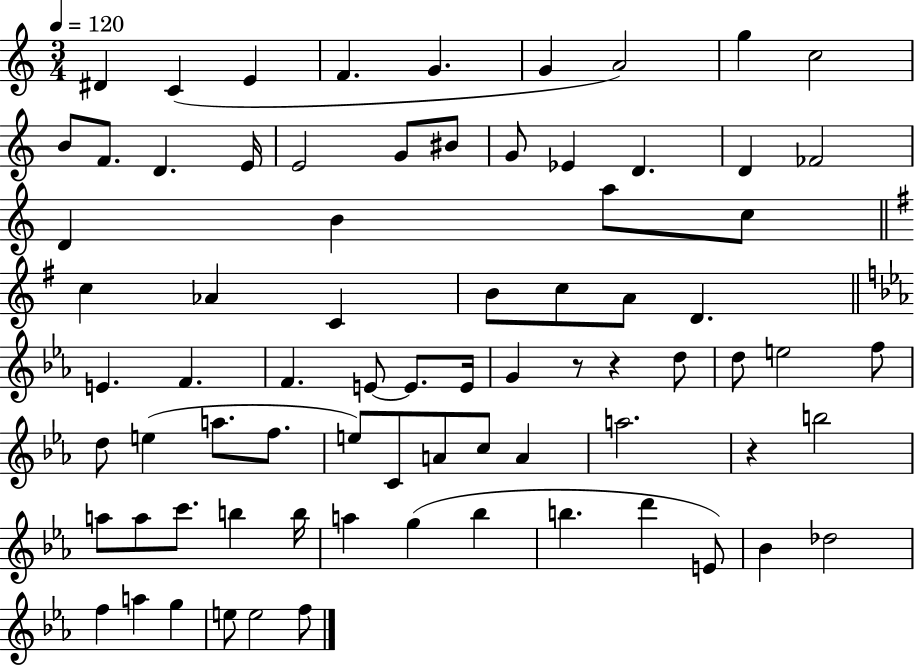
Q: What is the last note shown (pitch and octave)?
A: F5